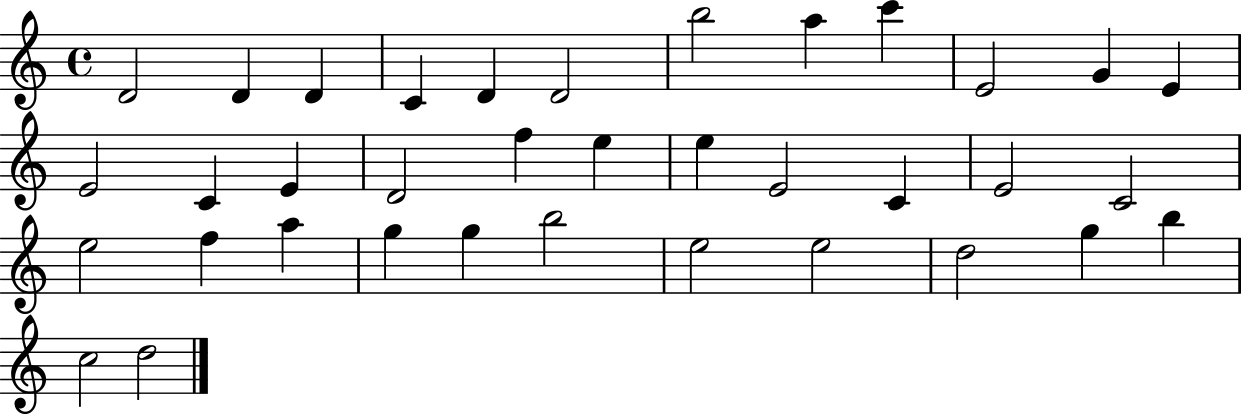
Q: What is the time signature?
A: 4/4